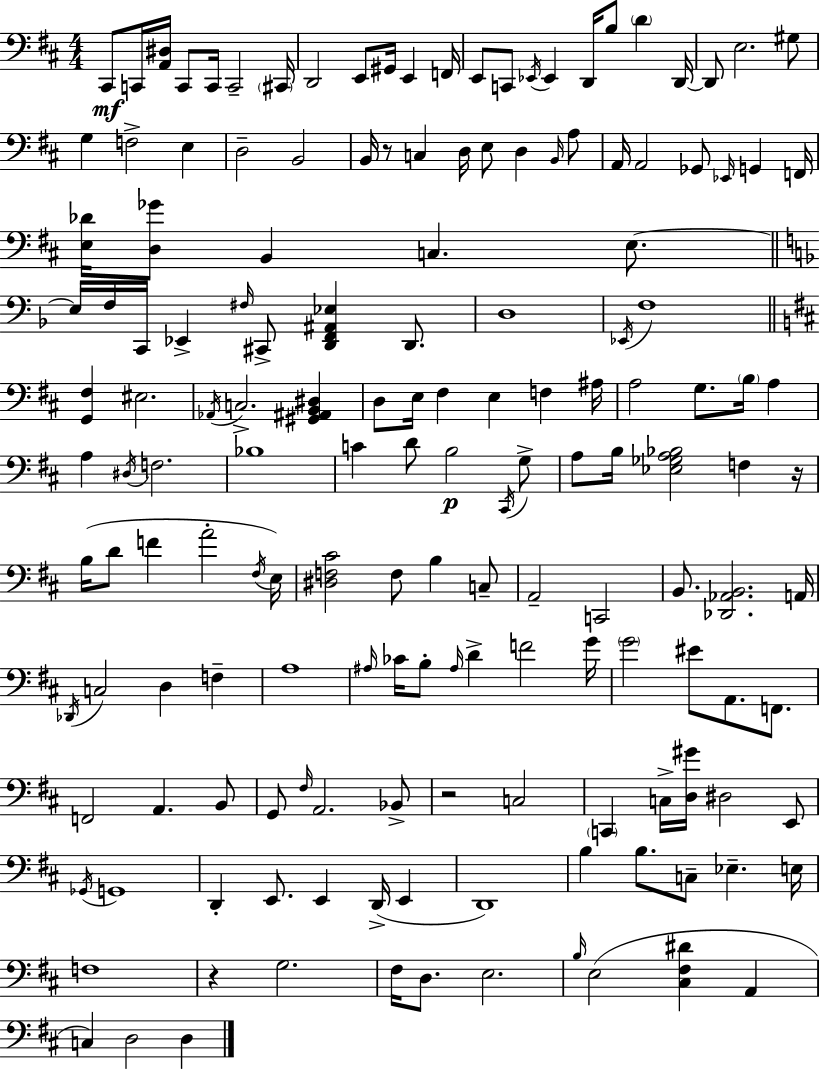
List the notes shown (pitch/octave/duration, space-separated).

C#2/e C2/s [A2,D#3]/s C2/e C2/s C2/h C#2/s D2/h E2/e G#2/s E2/q F2/s E2/e C2/e {Eb2/s} Eb2/q D2/s B3/e D4/q D2/s D2/e E3/h. G#3/e G3/q F3/h E3/q D3/h B2/h B2/s R/e C3/q D3/s E3/e D3/q {B2/s} A3/e A2/s A2/h Gb2/e {Eb2/s} G2/q F2/s [E3,Db4]/s [D3,Gb4]/e B2/q C3/q. E3/e. E3/s F3/s C2/s Eb2/q {F#3/s} C#2/e [D2,F2,A#2,Eb3]/q D2/e. D3/w {Eb2/s} F3/w [G2,F#3]/q E#3/h. {Ab2/s} C3/h. [G#2,A#2,B2,D#3]/q D3/e E3/s F#3/q E3/q F3/q A#3/s A3/h G3/e. B3/s A3/q A3/q {D#3/s} F3/h. Bb3/w C4/q D4/e B3/h {C#2/s} G3/e A3/e B3/s [Eb3,Gb3,A3,Bb3]/h F3/q R/s B3/s D4/e F4/q A4/h {F#3/s} E3/s [D#3,F3,C#4]/h F3/e B3/q C3/e A2/h C2/h B2/e. [Db2,Ab2,B2]/h. A2/s {Db2/s} C3/h D3/q F3/q A3/w {A#3/s} Cb4/s B3/e {A#3/s} D4/q F4/h G4/s G4/h E#4/e A2/e. F2/e. F2/h A2/q. B2/e G2/e {F#3/s} A2/h. Bb2/e R/h C3/h C2/q C3/s [D3,G#4]/s D#3/h E2/e {Gb2/s} G2/w D2/q E2/e. E2/q D2/s E2/q D2/w B3/q B3/e. C3/e Eb3/q. E3/s F3/w R/q G3/h. F#3/s D3/e. E3/h. {B3/s} E3/h [C#3,F#3,D#4]/q A2/q C3/q D3/h D3/q